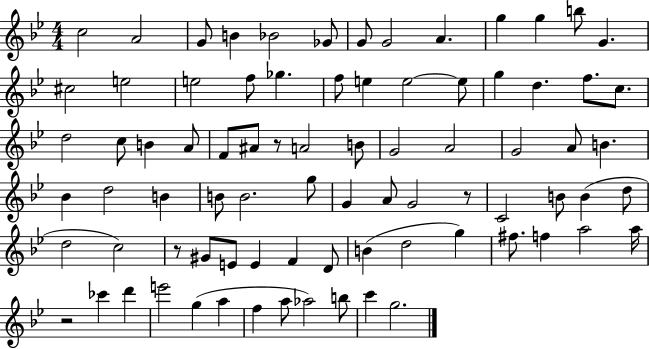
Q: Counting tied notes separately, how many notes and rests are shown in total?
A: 81